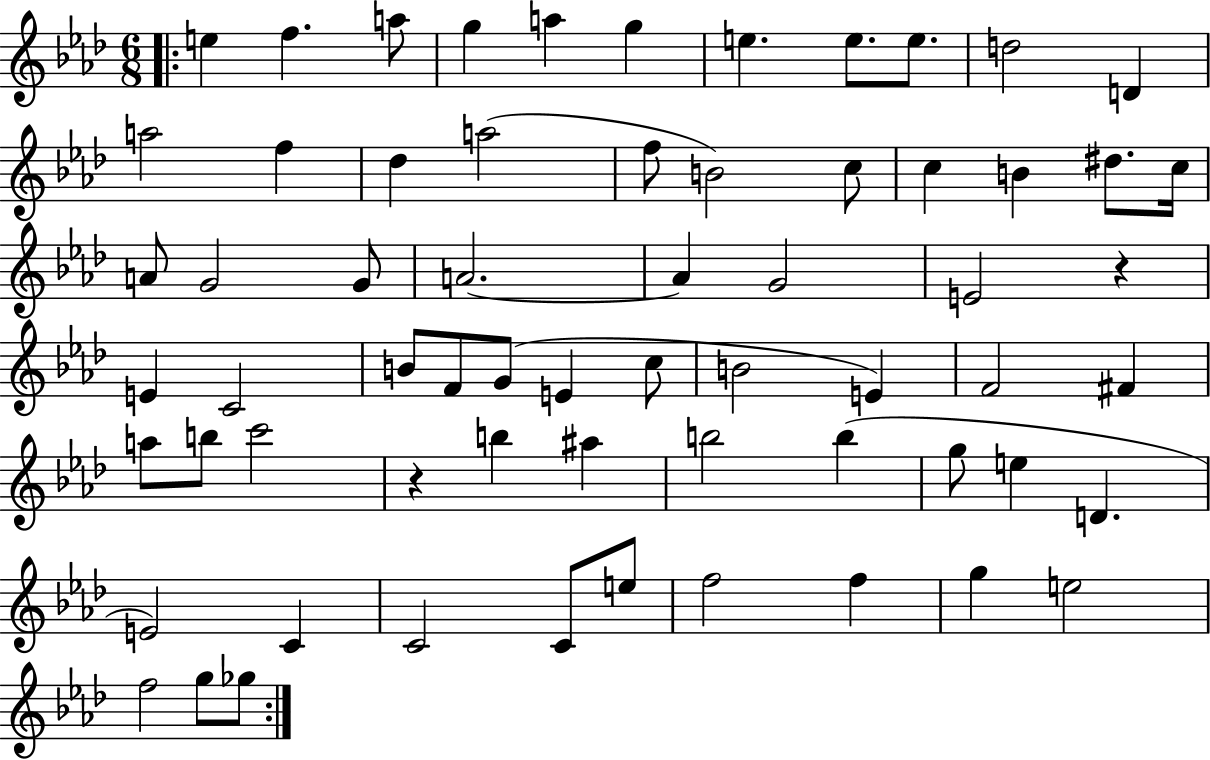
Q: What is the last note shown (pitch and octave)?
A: Gb5